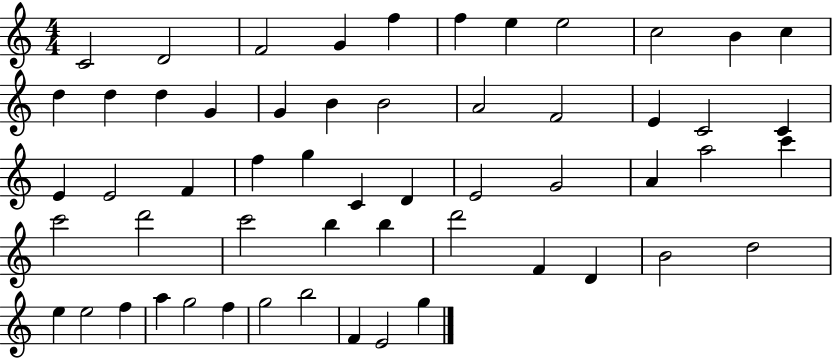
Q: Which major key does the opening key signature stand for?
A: C major